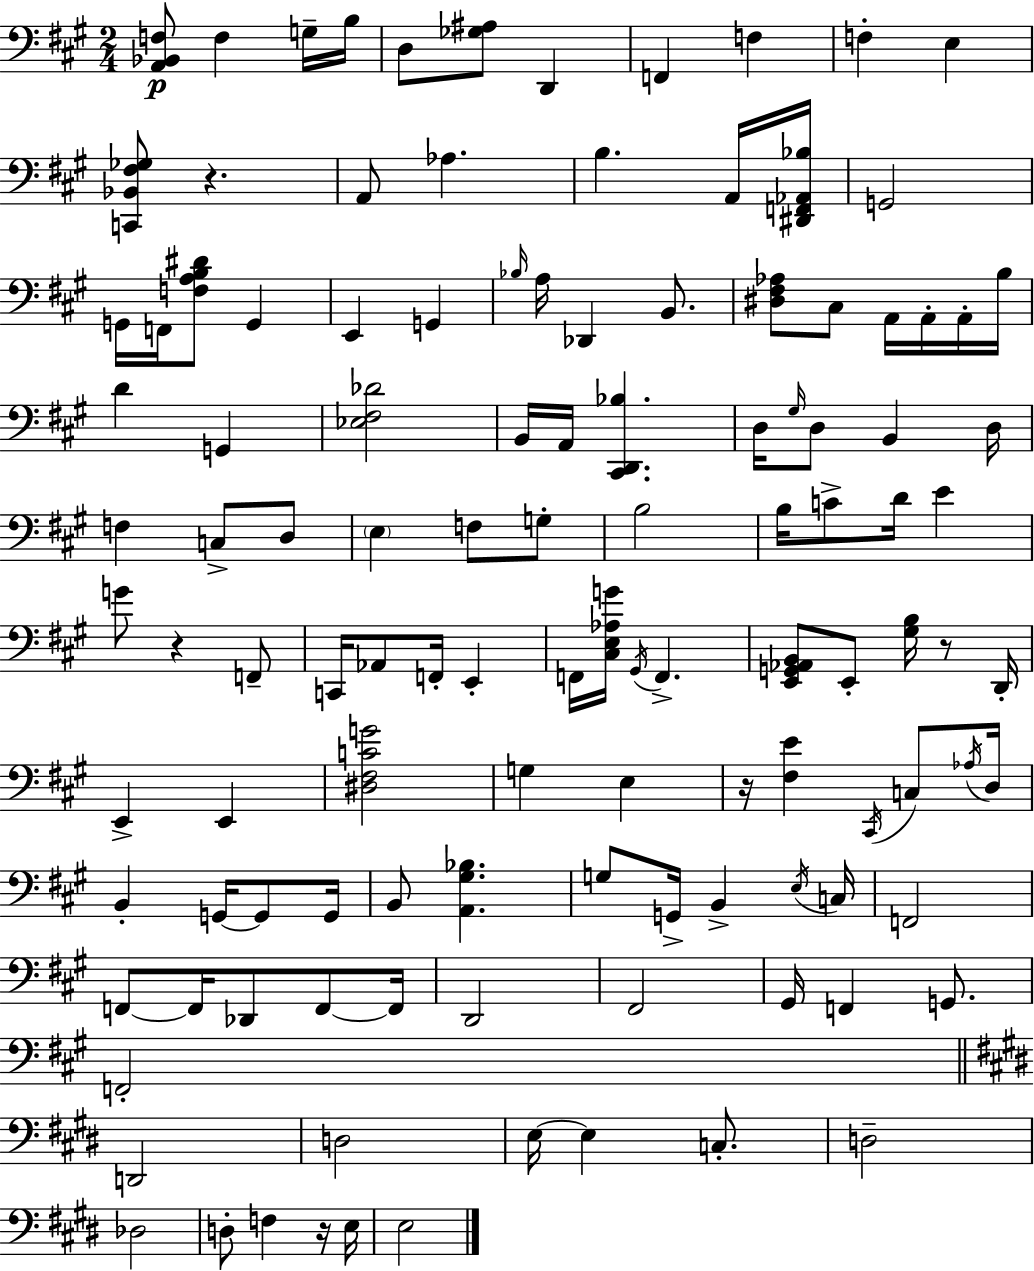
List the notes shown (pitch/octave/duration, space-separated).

[A2,Bb2,F3]/e F3/q G3/s B3/s D3/e [Gb3,A#3]/e D2/q F2/q F3/q F3/q E3/q [C2,Bb2,F#3,Gb3]/e R/q. A2/e Ab3/q. B3/q. A2/s [D#2,F2,Ab2,Bb3]/s G2/h G2/s F2/s [F3,A3,B3,D#4]/e G2/q E2/q G2/q {Bb3/s} A3/s Db2/q B2/e. [D#3,F#3,Ab3]/e C#3/e A2/s A2/s A2/s B3/s D4/q G2/q [Eb3,F#3,Db4]/h B2/s A2/s [C#2,D2,Bb3]/q. D3/s {G#3/s} D3/e B2/q D3/s F3/q C3/e D3/e E3/q F3/e G3/e B3/h B3/s C4/e D4/s E4/q G4/e R/q F2/e C2/s Ab2/e F2/s E2/q F2/s [C#3,E3,Ab3,G4]/s {G#2/s} F2/q. [E2,G2,Ab2,B2]/e E2/e [G#3,B3]/s R/e D2/s E2/q E2/q [D#3,F#3,C4,G4]/h G3/q E3/q R/s [F#3,E4]/q {C#2/s} C3/e {Ab3/s} D3/s B2/q G2/s G2/e G2/s B2/e [A2,G#3,Bb3]/q. G3/e G2/s B2/q {E3/s} C3/s F2/h F2/e F2/s Db2/e F2/e F2/s D2/h F#2/h G#2/s F2/q G2/e. F2/h D2/h D3/h E3/s E3/q C3/e. D3/h Db3/h D3/e F3/q R/s E3/s E3/h